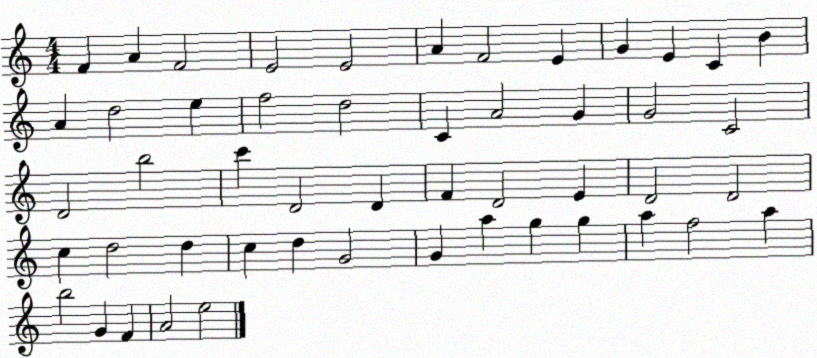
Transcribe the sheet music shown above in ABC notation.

X:1
T:
M:4/4
L:1/8
K:C
F2 A2 F4 | E4 E4 | A2 F4 E2 | G2 E2 C2 B2 |
A2 d4 e2 | f4 d4 | C2 A4 G2 | G4 C4 |
D4 b4 | c'2 D4 D2 | F2 D4 E2 | D4 D4 |
c2 d4 d2 | c2 d2 G4 | G2 a2 g2 g2 | a2 f4 a2 |
b4 G2 F2 | A4 e4 |]